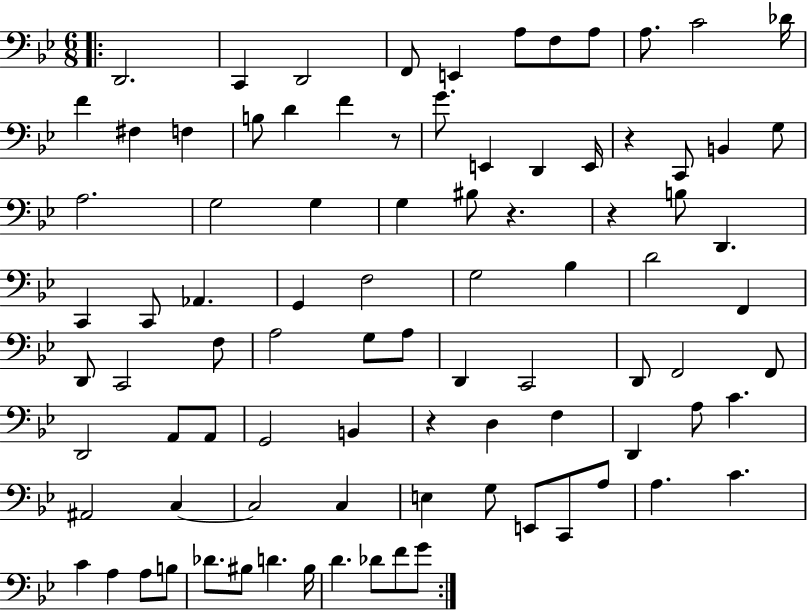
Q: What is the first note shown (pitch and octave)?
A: D2